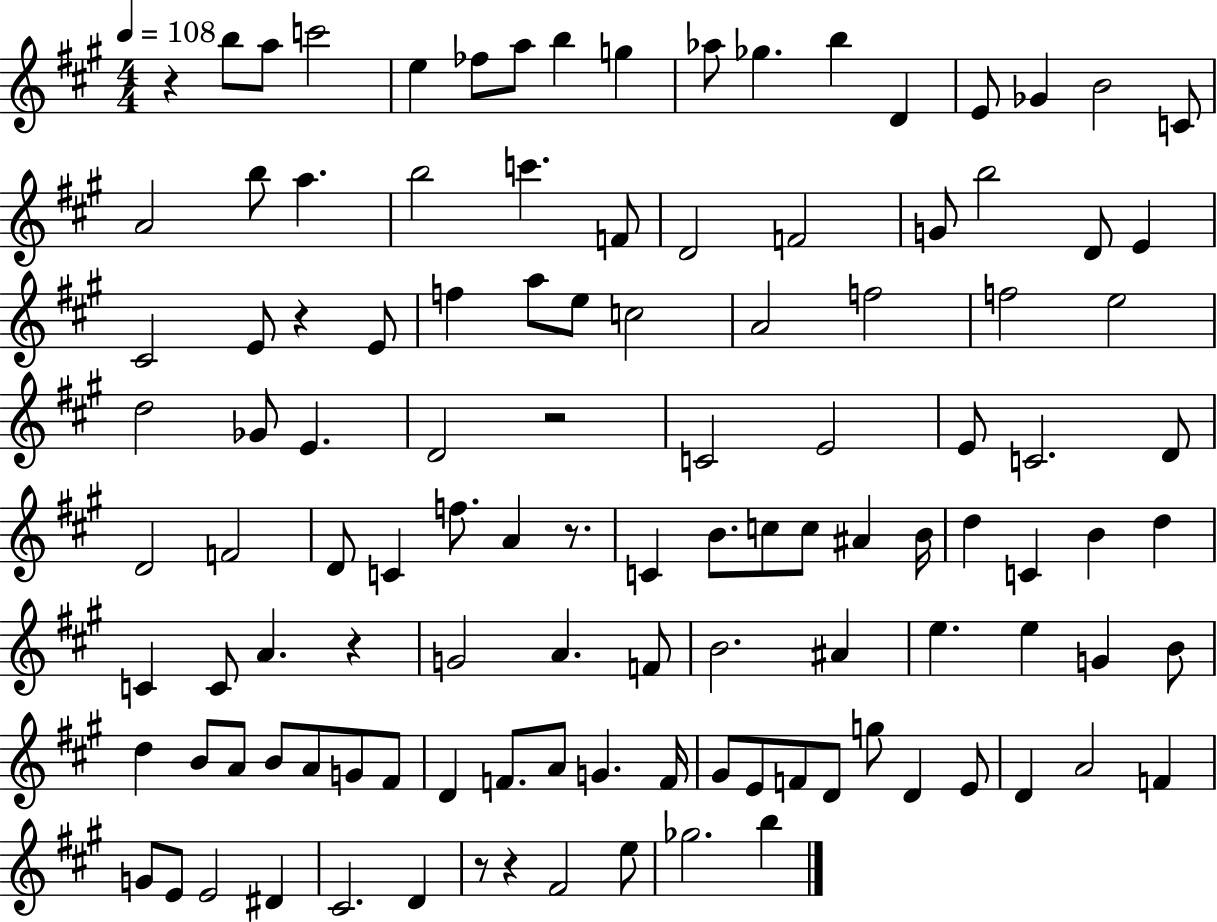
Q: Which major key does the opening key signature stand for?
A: A major